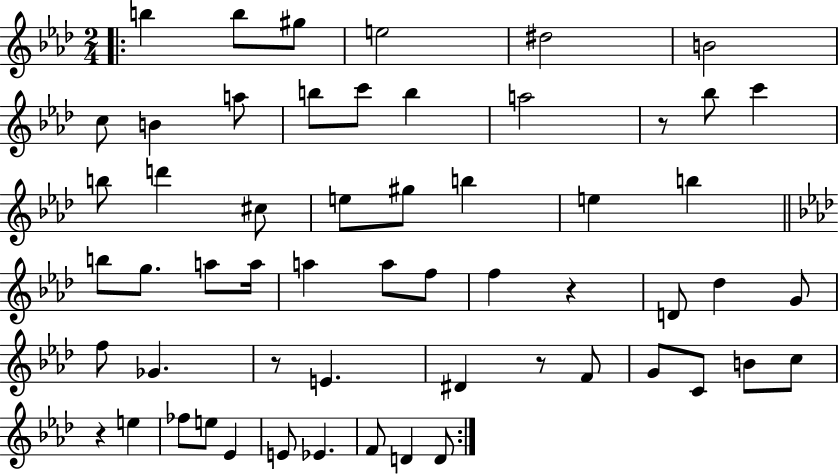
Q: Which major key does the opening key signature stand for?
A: Ab major